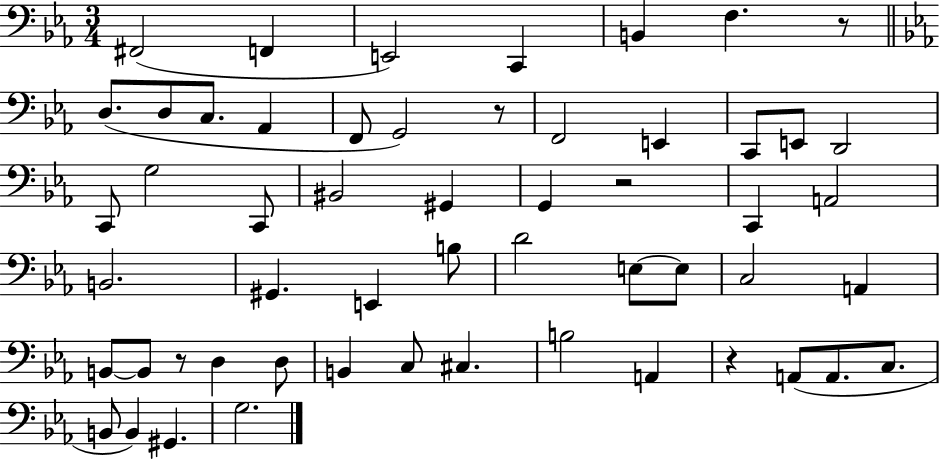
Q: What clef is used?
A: bass